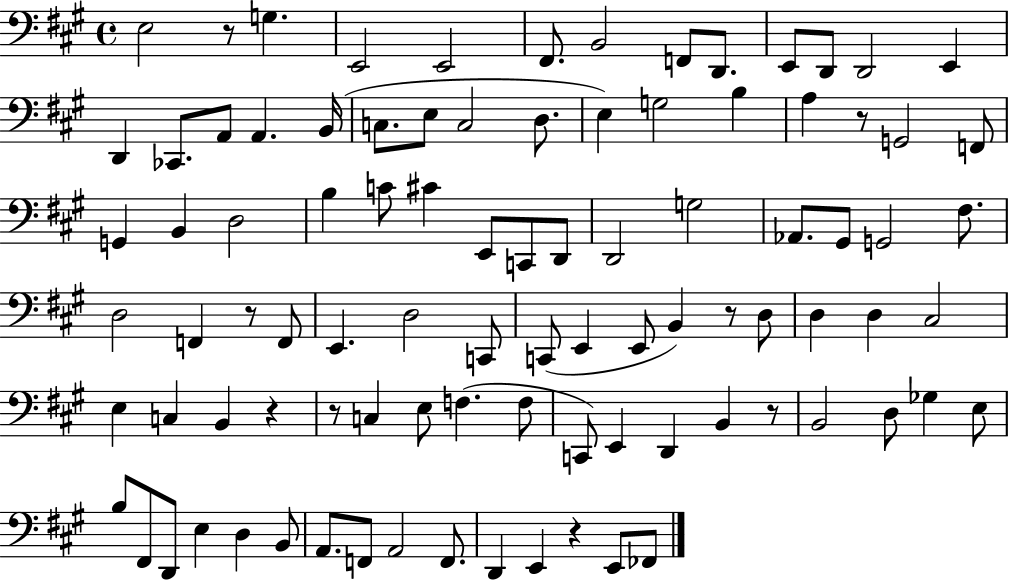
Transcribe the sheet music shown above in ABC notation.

X:1
T:
M:C
L:1/8
K:A clef=bass
E,4 z =G,3 | E,,4 E,,4 | F,,3/2 B,,4 =F,, D,,3/2 | E,, D,, D,,4 E,,2 |
D,,2 _C,,3/2 A,, A,,3 (B,,/2 | =C,3/2 E, =C,4 D,3/2 | E,2) =G,4 B,2 | A,2 z =G,,4 =F,, |
=G,,2 B,,2 D,4 | B,2 =C ^C2 E,, =C,, D,, | D,,4 =G,4 | _A,,3/2 G,, =G,,4 F,3/2 |
D,4 =F,,2 z =F,, | E,,3 D,4 =C,, | (=C,, E,,2 E,, B,,2) z D, | D,2 D,2 C,4 |
E,2 =C,2 B,,2 z2 | z =C,2 E, (=F,3 =F, | =C,,) E,,2 D,,2 B,,2 z | B,,4 D, _G,2 E, |
B, F,, D,, E,2 D,2 B,, | A,,3/2 =F,, A,,4 =F,,3/2 | D,,2 E,,2 z2 E,, _F,, |]